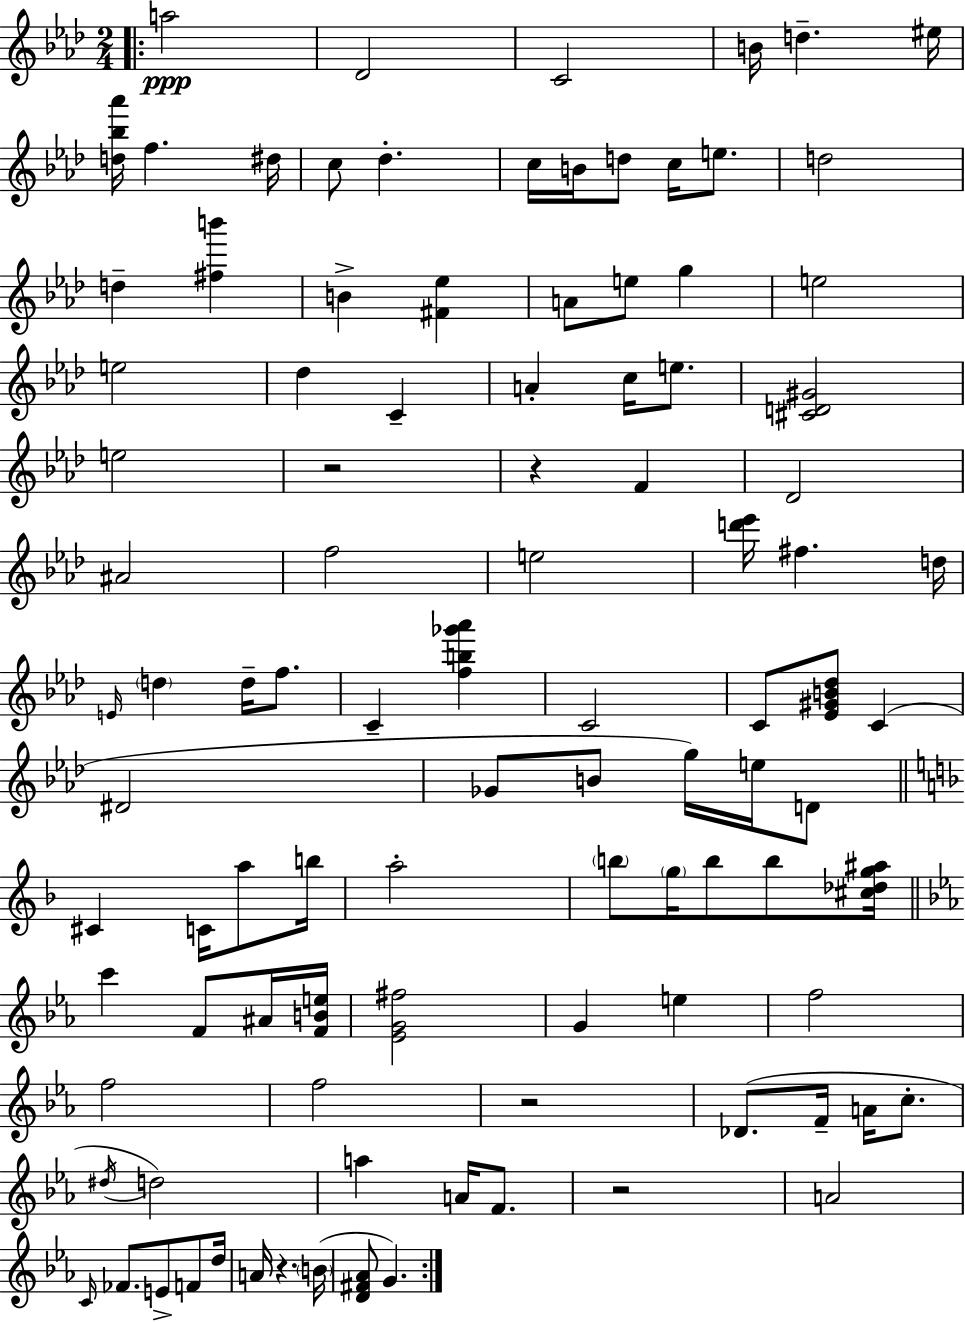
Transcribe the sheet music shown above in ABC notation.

X:1
T:
M:2/4
L:1/8
K:Fm
|: !ppp!=a4 | D4 | C4 | =B/2 !tenuto!=d3 ^e/2 |
[=dba']/2 f3 ^d/2 | c .d3 | c/2 =B/2 =d c/2 =e3/2 | =d4 |
!tenuto!=d2 [^f=b']2 | !accent!=B2 [^Fe]2 | =A =e g2 | =e4 |
=e4 | d2 !tenuto!C2 | .=A2 c/2 =e3/2 | [^C=D^G]4 |
=e4 | z4 | z2 F2 | D4 |
^A4 | f4 | =e4 | [=d'e']/2 ^f3 =d/2 |
{=E/2} =d2 !tenuto!=d/2 f3/2 | !tenuto!C2 [f=b_g'a']2 | C4 | C [E^G=Bd] (C2 |
^D4 | _G =B =g/2) =e/2 =D ||
K:F
^C2 =C/2 a =b/2 | .a4 | =b g/2 =b =b [^c_dg^a]/2 ||
K:Eb
c'2 F ^A/2 [F=B=e]/2 | [EG^f]4 | G2 =e2 | f4 |
f4 | f4 | z4 | (_D3/2 !tenuto!F/2 =A/2 .c3/2 |
{/^d/2} =d4) | =a2 =A/2 F3/2 | z4 | =A4 |
{C/2} _F3/2 !accent!=E =F d/2 | =A/2 z3 (=B/2 | [D^FA] G3) :|